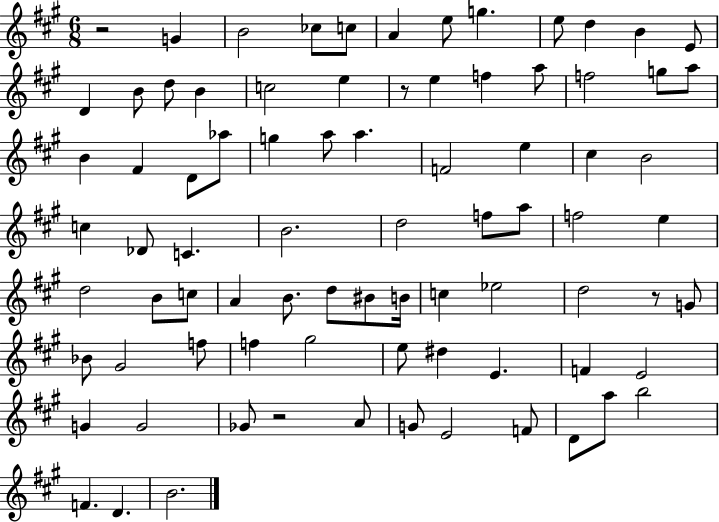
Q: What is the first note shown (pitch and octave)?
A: G4